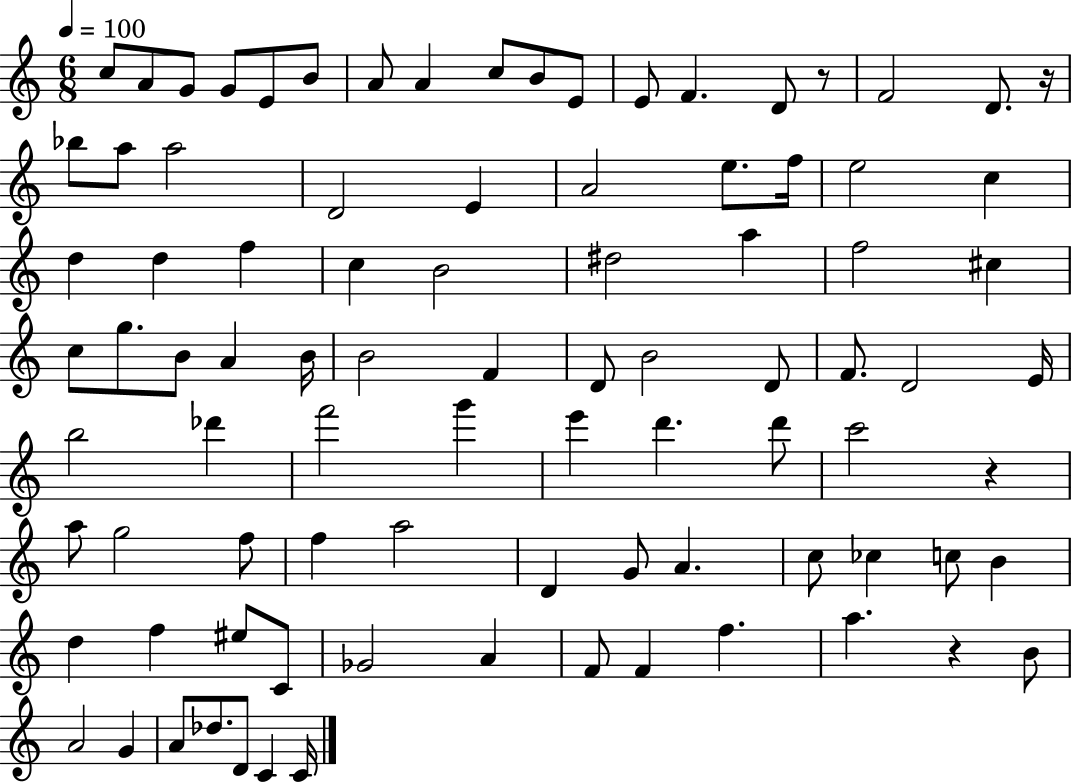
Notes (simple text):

C5/e A4/e G4/e G4/e E4/e B4/e A4/e A4/q C5/e B4/e E4/e E4/e F4/q. D4/e R/e F4/h D4/e. R/s Bb5/e A5/e A5/h D4/h E4/q A4/h E5/e. F5/s E5/h C5/q D5/q D5/q F5/q C5/q B4/h D#5/h A5/q F5/h C#5/q C5/e G5/e. B4/e A4/q B4/s B4/h F4/q D4/e B4/h D4/e F4/e. D4/h E4/s B5/h Db6/q F6/h G6/q E6/q D6/q. D6/e C6/h R/q A5/e G5/h F5/e F5/q A5/h D4/q G4/e A4/q. C5/e Cb5/q C5/e B4/q D5/q F5/q E#5/e C4/e Gb4/h A4/q F4/e F4/q F5/q. A5/q. R/q B4/e A4/h G4/q A4/e Db5/e. D4/e C4/q C4/s